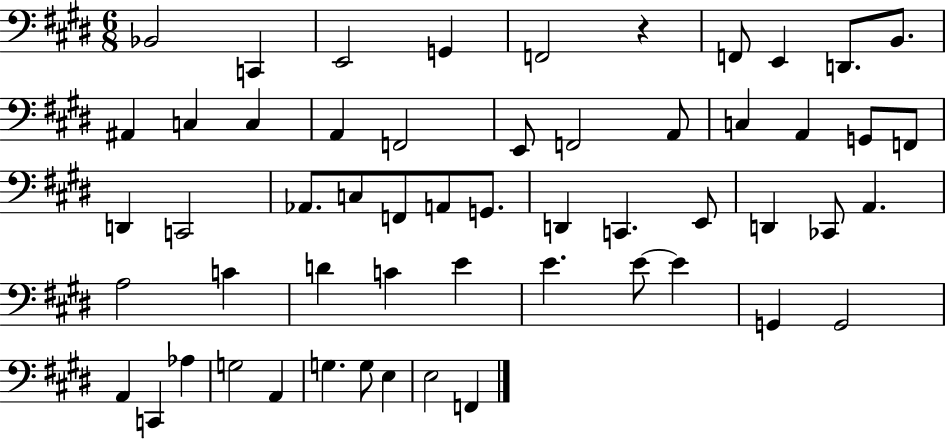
{
  \clef bass
  \numericTimeSignature
  \time 6/8
  \key e \major
  bes,2 c,4 | e,2 g,4 | f,2 r4 | f,8 e,4 d,8. b,8. | \break ais,4 c4 c4 | a,4 f,2 | e,8 f,2 a,8 | c4 a,4 g,8 f,8 | \break d,4 c,2 | aes,8. c8 f,8 a,8 g,8. | d,4 c,4. e,8 | d,4 ces,8 a,4. | \break a2 c'4 | d'4 c'4 e'4 | e'4. e'8~ e'4 | g,4 g,2 | \break a,4 c,4 aes4 | g2 a,4 | g4. g8 e4 | e2 f,4 | \break \bar "|."
}